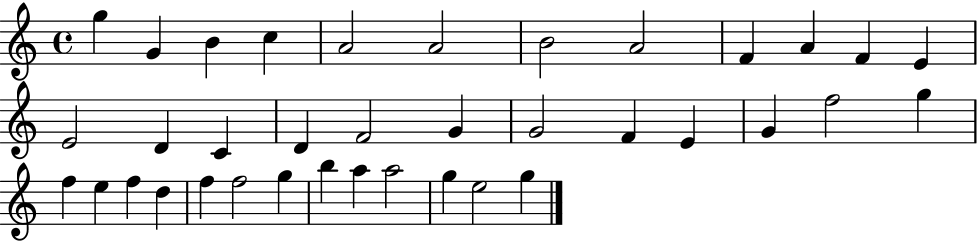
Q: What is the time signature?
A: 4/4